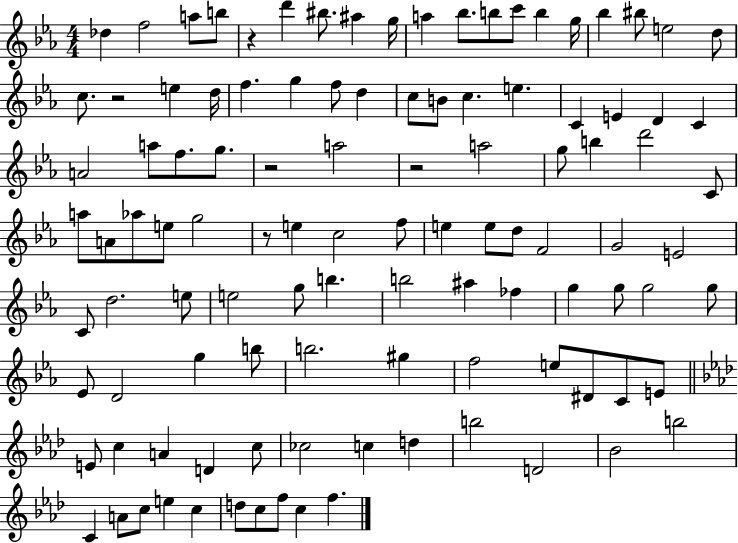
{
  \clef treble
  \numericTimeSignature
  \time 4/4
  \key ees \major
  des''4 f''2 a''8 b''8 | r4 d'''4 bis''8. ais''4 g''16 | a''4 bes''8. b''8 c'''8 b''4 g''16 | bes''4 bis''8 e''2 d''8 | \break c''8. r2 e''4 d''16 | f''4. g''4 f''8 d''4 | c''8 b'8 c''4. e''4. | c'4 e'4 d'4 c'4 | \break a'2 a''8 f''8. g''8. | r2 a''2 | r2 a''2 | g''8 b''4 d'''2 c'8 | \break a''8 a'8 aes''8 e''8 g''2 | r8 e''4 c''2 f''8 | e''4 e''8 d''8 f'2 | g'2 e'2 | \break c'8 d''2. e''8 | e''2 g''8 b''4. | b''2 ais''4 fes''4 | g''4 g''8 g''2 g''8 | \break ees'8 d'2 g''4 b''8 | b''2. gis''4 | f''2 e''8 dis'8 c'8 e'8 | \bar "||" \break \key aes \major e'8 c''4 a'4 d'4 c''8 | ces''2 c''4 d''4 | b''2 d'2 | bes'2 b''2 | \break c'4 a'8 c''8 e''4 c''4 | d''8 c''8 f''8 c''4 f''4. | \bar "|."
}